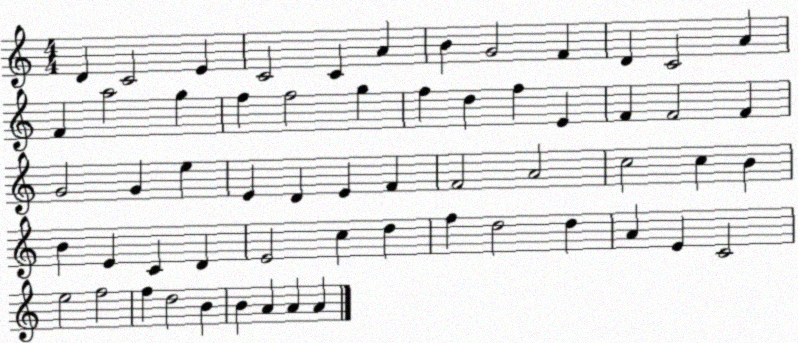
X:1
T:
M:4/4
L:1/8
K:C
D2 C4 E2 | C4 C2 A2 | B2 G4 F2 | D2 C4 A2 |
F2 a4 g2 | f2 f4 g2 | f2 d2 f2 E2 | F2 F4 F2 |
G4 G2 e2 | E2 D2 E2 F2 | F4 A4 | c4 c2 B2 |
B2 E2 C2 D2 | E4 c2 d2 | f2 d4 d2 | A2 E2 C4 |
e4 f4 | f2 d4 B2 | B2 A2 A2 A2 |]